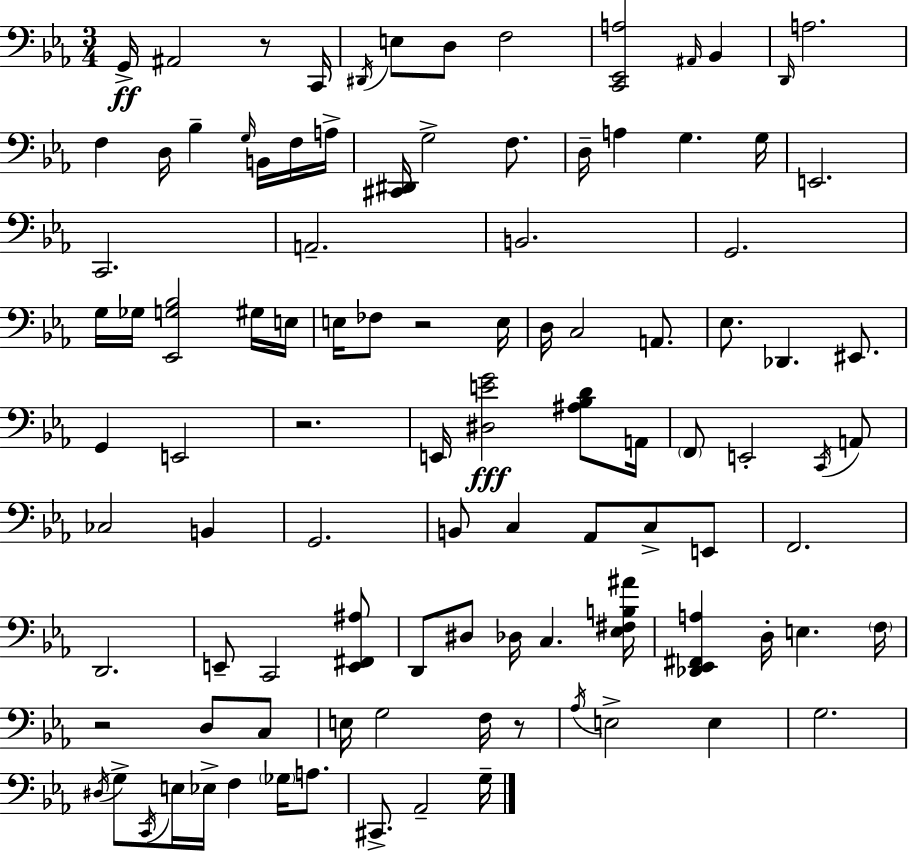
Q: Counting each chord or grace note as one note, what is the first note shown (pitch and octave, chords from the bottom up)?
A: G2